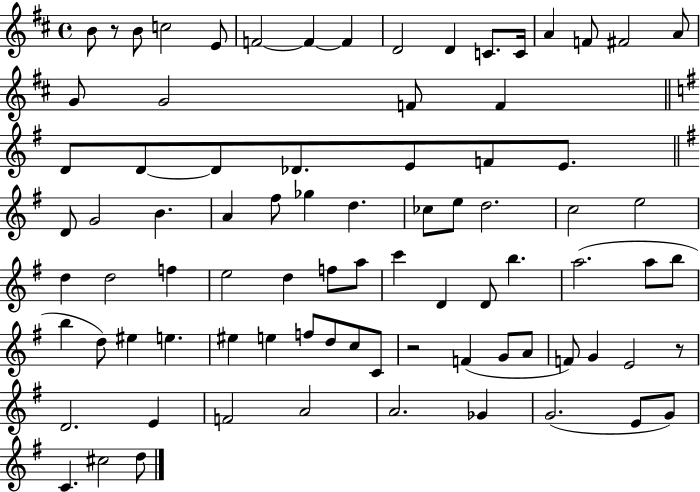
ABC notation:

X:1
T:
M:C
L:1/8
K:D
B z B =c4 E | =F4- =F2- =F2 | D4 D2 =C3/2 =C/2 | A2 =F ^F4 A |
G G4 =F =F2 ||
K:G
D D- D _D3/2 E =F E3/2 ||
K:Em
D G4 B3 | A2 f _g2 d3 | _c e d6 | c4 e4 |
d2 d4 =f2 | e4 d2 =f a | c'2 D2 D b3 | (a6 a b |
b2 d) ^e2 =e3 | ^e2 =e2 =f d c C | z4 (=F2 G A | =F) G2 E4 z |
D6 E2 | =F4 A4 | A6 _G2 | (G6 E G) |
C3 ^c4 d |]